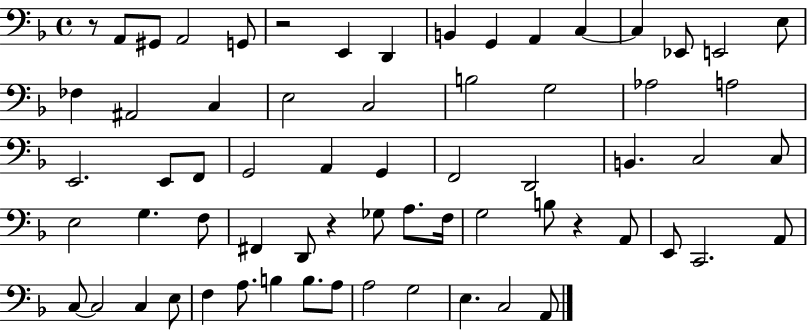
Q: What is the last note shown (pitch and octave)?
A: A2